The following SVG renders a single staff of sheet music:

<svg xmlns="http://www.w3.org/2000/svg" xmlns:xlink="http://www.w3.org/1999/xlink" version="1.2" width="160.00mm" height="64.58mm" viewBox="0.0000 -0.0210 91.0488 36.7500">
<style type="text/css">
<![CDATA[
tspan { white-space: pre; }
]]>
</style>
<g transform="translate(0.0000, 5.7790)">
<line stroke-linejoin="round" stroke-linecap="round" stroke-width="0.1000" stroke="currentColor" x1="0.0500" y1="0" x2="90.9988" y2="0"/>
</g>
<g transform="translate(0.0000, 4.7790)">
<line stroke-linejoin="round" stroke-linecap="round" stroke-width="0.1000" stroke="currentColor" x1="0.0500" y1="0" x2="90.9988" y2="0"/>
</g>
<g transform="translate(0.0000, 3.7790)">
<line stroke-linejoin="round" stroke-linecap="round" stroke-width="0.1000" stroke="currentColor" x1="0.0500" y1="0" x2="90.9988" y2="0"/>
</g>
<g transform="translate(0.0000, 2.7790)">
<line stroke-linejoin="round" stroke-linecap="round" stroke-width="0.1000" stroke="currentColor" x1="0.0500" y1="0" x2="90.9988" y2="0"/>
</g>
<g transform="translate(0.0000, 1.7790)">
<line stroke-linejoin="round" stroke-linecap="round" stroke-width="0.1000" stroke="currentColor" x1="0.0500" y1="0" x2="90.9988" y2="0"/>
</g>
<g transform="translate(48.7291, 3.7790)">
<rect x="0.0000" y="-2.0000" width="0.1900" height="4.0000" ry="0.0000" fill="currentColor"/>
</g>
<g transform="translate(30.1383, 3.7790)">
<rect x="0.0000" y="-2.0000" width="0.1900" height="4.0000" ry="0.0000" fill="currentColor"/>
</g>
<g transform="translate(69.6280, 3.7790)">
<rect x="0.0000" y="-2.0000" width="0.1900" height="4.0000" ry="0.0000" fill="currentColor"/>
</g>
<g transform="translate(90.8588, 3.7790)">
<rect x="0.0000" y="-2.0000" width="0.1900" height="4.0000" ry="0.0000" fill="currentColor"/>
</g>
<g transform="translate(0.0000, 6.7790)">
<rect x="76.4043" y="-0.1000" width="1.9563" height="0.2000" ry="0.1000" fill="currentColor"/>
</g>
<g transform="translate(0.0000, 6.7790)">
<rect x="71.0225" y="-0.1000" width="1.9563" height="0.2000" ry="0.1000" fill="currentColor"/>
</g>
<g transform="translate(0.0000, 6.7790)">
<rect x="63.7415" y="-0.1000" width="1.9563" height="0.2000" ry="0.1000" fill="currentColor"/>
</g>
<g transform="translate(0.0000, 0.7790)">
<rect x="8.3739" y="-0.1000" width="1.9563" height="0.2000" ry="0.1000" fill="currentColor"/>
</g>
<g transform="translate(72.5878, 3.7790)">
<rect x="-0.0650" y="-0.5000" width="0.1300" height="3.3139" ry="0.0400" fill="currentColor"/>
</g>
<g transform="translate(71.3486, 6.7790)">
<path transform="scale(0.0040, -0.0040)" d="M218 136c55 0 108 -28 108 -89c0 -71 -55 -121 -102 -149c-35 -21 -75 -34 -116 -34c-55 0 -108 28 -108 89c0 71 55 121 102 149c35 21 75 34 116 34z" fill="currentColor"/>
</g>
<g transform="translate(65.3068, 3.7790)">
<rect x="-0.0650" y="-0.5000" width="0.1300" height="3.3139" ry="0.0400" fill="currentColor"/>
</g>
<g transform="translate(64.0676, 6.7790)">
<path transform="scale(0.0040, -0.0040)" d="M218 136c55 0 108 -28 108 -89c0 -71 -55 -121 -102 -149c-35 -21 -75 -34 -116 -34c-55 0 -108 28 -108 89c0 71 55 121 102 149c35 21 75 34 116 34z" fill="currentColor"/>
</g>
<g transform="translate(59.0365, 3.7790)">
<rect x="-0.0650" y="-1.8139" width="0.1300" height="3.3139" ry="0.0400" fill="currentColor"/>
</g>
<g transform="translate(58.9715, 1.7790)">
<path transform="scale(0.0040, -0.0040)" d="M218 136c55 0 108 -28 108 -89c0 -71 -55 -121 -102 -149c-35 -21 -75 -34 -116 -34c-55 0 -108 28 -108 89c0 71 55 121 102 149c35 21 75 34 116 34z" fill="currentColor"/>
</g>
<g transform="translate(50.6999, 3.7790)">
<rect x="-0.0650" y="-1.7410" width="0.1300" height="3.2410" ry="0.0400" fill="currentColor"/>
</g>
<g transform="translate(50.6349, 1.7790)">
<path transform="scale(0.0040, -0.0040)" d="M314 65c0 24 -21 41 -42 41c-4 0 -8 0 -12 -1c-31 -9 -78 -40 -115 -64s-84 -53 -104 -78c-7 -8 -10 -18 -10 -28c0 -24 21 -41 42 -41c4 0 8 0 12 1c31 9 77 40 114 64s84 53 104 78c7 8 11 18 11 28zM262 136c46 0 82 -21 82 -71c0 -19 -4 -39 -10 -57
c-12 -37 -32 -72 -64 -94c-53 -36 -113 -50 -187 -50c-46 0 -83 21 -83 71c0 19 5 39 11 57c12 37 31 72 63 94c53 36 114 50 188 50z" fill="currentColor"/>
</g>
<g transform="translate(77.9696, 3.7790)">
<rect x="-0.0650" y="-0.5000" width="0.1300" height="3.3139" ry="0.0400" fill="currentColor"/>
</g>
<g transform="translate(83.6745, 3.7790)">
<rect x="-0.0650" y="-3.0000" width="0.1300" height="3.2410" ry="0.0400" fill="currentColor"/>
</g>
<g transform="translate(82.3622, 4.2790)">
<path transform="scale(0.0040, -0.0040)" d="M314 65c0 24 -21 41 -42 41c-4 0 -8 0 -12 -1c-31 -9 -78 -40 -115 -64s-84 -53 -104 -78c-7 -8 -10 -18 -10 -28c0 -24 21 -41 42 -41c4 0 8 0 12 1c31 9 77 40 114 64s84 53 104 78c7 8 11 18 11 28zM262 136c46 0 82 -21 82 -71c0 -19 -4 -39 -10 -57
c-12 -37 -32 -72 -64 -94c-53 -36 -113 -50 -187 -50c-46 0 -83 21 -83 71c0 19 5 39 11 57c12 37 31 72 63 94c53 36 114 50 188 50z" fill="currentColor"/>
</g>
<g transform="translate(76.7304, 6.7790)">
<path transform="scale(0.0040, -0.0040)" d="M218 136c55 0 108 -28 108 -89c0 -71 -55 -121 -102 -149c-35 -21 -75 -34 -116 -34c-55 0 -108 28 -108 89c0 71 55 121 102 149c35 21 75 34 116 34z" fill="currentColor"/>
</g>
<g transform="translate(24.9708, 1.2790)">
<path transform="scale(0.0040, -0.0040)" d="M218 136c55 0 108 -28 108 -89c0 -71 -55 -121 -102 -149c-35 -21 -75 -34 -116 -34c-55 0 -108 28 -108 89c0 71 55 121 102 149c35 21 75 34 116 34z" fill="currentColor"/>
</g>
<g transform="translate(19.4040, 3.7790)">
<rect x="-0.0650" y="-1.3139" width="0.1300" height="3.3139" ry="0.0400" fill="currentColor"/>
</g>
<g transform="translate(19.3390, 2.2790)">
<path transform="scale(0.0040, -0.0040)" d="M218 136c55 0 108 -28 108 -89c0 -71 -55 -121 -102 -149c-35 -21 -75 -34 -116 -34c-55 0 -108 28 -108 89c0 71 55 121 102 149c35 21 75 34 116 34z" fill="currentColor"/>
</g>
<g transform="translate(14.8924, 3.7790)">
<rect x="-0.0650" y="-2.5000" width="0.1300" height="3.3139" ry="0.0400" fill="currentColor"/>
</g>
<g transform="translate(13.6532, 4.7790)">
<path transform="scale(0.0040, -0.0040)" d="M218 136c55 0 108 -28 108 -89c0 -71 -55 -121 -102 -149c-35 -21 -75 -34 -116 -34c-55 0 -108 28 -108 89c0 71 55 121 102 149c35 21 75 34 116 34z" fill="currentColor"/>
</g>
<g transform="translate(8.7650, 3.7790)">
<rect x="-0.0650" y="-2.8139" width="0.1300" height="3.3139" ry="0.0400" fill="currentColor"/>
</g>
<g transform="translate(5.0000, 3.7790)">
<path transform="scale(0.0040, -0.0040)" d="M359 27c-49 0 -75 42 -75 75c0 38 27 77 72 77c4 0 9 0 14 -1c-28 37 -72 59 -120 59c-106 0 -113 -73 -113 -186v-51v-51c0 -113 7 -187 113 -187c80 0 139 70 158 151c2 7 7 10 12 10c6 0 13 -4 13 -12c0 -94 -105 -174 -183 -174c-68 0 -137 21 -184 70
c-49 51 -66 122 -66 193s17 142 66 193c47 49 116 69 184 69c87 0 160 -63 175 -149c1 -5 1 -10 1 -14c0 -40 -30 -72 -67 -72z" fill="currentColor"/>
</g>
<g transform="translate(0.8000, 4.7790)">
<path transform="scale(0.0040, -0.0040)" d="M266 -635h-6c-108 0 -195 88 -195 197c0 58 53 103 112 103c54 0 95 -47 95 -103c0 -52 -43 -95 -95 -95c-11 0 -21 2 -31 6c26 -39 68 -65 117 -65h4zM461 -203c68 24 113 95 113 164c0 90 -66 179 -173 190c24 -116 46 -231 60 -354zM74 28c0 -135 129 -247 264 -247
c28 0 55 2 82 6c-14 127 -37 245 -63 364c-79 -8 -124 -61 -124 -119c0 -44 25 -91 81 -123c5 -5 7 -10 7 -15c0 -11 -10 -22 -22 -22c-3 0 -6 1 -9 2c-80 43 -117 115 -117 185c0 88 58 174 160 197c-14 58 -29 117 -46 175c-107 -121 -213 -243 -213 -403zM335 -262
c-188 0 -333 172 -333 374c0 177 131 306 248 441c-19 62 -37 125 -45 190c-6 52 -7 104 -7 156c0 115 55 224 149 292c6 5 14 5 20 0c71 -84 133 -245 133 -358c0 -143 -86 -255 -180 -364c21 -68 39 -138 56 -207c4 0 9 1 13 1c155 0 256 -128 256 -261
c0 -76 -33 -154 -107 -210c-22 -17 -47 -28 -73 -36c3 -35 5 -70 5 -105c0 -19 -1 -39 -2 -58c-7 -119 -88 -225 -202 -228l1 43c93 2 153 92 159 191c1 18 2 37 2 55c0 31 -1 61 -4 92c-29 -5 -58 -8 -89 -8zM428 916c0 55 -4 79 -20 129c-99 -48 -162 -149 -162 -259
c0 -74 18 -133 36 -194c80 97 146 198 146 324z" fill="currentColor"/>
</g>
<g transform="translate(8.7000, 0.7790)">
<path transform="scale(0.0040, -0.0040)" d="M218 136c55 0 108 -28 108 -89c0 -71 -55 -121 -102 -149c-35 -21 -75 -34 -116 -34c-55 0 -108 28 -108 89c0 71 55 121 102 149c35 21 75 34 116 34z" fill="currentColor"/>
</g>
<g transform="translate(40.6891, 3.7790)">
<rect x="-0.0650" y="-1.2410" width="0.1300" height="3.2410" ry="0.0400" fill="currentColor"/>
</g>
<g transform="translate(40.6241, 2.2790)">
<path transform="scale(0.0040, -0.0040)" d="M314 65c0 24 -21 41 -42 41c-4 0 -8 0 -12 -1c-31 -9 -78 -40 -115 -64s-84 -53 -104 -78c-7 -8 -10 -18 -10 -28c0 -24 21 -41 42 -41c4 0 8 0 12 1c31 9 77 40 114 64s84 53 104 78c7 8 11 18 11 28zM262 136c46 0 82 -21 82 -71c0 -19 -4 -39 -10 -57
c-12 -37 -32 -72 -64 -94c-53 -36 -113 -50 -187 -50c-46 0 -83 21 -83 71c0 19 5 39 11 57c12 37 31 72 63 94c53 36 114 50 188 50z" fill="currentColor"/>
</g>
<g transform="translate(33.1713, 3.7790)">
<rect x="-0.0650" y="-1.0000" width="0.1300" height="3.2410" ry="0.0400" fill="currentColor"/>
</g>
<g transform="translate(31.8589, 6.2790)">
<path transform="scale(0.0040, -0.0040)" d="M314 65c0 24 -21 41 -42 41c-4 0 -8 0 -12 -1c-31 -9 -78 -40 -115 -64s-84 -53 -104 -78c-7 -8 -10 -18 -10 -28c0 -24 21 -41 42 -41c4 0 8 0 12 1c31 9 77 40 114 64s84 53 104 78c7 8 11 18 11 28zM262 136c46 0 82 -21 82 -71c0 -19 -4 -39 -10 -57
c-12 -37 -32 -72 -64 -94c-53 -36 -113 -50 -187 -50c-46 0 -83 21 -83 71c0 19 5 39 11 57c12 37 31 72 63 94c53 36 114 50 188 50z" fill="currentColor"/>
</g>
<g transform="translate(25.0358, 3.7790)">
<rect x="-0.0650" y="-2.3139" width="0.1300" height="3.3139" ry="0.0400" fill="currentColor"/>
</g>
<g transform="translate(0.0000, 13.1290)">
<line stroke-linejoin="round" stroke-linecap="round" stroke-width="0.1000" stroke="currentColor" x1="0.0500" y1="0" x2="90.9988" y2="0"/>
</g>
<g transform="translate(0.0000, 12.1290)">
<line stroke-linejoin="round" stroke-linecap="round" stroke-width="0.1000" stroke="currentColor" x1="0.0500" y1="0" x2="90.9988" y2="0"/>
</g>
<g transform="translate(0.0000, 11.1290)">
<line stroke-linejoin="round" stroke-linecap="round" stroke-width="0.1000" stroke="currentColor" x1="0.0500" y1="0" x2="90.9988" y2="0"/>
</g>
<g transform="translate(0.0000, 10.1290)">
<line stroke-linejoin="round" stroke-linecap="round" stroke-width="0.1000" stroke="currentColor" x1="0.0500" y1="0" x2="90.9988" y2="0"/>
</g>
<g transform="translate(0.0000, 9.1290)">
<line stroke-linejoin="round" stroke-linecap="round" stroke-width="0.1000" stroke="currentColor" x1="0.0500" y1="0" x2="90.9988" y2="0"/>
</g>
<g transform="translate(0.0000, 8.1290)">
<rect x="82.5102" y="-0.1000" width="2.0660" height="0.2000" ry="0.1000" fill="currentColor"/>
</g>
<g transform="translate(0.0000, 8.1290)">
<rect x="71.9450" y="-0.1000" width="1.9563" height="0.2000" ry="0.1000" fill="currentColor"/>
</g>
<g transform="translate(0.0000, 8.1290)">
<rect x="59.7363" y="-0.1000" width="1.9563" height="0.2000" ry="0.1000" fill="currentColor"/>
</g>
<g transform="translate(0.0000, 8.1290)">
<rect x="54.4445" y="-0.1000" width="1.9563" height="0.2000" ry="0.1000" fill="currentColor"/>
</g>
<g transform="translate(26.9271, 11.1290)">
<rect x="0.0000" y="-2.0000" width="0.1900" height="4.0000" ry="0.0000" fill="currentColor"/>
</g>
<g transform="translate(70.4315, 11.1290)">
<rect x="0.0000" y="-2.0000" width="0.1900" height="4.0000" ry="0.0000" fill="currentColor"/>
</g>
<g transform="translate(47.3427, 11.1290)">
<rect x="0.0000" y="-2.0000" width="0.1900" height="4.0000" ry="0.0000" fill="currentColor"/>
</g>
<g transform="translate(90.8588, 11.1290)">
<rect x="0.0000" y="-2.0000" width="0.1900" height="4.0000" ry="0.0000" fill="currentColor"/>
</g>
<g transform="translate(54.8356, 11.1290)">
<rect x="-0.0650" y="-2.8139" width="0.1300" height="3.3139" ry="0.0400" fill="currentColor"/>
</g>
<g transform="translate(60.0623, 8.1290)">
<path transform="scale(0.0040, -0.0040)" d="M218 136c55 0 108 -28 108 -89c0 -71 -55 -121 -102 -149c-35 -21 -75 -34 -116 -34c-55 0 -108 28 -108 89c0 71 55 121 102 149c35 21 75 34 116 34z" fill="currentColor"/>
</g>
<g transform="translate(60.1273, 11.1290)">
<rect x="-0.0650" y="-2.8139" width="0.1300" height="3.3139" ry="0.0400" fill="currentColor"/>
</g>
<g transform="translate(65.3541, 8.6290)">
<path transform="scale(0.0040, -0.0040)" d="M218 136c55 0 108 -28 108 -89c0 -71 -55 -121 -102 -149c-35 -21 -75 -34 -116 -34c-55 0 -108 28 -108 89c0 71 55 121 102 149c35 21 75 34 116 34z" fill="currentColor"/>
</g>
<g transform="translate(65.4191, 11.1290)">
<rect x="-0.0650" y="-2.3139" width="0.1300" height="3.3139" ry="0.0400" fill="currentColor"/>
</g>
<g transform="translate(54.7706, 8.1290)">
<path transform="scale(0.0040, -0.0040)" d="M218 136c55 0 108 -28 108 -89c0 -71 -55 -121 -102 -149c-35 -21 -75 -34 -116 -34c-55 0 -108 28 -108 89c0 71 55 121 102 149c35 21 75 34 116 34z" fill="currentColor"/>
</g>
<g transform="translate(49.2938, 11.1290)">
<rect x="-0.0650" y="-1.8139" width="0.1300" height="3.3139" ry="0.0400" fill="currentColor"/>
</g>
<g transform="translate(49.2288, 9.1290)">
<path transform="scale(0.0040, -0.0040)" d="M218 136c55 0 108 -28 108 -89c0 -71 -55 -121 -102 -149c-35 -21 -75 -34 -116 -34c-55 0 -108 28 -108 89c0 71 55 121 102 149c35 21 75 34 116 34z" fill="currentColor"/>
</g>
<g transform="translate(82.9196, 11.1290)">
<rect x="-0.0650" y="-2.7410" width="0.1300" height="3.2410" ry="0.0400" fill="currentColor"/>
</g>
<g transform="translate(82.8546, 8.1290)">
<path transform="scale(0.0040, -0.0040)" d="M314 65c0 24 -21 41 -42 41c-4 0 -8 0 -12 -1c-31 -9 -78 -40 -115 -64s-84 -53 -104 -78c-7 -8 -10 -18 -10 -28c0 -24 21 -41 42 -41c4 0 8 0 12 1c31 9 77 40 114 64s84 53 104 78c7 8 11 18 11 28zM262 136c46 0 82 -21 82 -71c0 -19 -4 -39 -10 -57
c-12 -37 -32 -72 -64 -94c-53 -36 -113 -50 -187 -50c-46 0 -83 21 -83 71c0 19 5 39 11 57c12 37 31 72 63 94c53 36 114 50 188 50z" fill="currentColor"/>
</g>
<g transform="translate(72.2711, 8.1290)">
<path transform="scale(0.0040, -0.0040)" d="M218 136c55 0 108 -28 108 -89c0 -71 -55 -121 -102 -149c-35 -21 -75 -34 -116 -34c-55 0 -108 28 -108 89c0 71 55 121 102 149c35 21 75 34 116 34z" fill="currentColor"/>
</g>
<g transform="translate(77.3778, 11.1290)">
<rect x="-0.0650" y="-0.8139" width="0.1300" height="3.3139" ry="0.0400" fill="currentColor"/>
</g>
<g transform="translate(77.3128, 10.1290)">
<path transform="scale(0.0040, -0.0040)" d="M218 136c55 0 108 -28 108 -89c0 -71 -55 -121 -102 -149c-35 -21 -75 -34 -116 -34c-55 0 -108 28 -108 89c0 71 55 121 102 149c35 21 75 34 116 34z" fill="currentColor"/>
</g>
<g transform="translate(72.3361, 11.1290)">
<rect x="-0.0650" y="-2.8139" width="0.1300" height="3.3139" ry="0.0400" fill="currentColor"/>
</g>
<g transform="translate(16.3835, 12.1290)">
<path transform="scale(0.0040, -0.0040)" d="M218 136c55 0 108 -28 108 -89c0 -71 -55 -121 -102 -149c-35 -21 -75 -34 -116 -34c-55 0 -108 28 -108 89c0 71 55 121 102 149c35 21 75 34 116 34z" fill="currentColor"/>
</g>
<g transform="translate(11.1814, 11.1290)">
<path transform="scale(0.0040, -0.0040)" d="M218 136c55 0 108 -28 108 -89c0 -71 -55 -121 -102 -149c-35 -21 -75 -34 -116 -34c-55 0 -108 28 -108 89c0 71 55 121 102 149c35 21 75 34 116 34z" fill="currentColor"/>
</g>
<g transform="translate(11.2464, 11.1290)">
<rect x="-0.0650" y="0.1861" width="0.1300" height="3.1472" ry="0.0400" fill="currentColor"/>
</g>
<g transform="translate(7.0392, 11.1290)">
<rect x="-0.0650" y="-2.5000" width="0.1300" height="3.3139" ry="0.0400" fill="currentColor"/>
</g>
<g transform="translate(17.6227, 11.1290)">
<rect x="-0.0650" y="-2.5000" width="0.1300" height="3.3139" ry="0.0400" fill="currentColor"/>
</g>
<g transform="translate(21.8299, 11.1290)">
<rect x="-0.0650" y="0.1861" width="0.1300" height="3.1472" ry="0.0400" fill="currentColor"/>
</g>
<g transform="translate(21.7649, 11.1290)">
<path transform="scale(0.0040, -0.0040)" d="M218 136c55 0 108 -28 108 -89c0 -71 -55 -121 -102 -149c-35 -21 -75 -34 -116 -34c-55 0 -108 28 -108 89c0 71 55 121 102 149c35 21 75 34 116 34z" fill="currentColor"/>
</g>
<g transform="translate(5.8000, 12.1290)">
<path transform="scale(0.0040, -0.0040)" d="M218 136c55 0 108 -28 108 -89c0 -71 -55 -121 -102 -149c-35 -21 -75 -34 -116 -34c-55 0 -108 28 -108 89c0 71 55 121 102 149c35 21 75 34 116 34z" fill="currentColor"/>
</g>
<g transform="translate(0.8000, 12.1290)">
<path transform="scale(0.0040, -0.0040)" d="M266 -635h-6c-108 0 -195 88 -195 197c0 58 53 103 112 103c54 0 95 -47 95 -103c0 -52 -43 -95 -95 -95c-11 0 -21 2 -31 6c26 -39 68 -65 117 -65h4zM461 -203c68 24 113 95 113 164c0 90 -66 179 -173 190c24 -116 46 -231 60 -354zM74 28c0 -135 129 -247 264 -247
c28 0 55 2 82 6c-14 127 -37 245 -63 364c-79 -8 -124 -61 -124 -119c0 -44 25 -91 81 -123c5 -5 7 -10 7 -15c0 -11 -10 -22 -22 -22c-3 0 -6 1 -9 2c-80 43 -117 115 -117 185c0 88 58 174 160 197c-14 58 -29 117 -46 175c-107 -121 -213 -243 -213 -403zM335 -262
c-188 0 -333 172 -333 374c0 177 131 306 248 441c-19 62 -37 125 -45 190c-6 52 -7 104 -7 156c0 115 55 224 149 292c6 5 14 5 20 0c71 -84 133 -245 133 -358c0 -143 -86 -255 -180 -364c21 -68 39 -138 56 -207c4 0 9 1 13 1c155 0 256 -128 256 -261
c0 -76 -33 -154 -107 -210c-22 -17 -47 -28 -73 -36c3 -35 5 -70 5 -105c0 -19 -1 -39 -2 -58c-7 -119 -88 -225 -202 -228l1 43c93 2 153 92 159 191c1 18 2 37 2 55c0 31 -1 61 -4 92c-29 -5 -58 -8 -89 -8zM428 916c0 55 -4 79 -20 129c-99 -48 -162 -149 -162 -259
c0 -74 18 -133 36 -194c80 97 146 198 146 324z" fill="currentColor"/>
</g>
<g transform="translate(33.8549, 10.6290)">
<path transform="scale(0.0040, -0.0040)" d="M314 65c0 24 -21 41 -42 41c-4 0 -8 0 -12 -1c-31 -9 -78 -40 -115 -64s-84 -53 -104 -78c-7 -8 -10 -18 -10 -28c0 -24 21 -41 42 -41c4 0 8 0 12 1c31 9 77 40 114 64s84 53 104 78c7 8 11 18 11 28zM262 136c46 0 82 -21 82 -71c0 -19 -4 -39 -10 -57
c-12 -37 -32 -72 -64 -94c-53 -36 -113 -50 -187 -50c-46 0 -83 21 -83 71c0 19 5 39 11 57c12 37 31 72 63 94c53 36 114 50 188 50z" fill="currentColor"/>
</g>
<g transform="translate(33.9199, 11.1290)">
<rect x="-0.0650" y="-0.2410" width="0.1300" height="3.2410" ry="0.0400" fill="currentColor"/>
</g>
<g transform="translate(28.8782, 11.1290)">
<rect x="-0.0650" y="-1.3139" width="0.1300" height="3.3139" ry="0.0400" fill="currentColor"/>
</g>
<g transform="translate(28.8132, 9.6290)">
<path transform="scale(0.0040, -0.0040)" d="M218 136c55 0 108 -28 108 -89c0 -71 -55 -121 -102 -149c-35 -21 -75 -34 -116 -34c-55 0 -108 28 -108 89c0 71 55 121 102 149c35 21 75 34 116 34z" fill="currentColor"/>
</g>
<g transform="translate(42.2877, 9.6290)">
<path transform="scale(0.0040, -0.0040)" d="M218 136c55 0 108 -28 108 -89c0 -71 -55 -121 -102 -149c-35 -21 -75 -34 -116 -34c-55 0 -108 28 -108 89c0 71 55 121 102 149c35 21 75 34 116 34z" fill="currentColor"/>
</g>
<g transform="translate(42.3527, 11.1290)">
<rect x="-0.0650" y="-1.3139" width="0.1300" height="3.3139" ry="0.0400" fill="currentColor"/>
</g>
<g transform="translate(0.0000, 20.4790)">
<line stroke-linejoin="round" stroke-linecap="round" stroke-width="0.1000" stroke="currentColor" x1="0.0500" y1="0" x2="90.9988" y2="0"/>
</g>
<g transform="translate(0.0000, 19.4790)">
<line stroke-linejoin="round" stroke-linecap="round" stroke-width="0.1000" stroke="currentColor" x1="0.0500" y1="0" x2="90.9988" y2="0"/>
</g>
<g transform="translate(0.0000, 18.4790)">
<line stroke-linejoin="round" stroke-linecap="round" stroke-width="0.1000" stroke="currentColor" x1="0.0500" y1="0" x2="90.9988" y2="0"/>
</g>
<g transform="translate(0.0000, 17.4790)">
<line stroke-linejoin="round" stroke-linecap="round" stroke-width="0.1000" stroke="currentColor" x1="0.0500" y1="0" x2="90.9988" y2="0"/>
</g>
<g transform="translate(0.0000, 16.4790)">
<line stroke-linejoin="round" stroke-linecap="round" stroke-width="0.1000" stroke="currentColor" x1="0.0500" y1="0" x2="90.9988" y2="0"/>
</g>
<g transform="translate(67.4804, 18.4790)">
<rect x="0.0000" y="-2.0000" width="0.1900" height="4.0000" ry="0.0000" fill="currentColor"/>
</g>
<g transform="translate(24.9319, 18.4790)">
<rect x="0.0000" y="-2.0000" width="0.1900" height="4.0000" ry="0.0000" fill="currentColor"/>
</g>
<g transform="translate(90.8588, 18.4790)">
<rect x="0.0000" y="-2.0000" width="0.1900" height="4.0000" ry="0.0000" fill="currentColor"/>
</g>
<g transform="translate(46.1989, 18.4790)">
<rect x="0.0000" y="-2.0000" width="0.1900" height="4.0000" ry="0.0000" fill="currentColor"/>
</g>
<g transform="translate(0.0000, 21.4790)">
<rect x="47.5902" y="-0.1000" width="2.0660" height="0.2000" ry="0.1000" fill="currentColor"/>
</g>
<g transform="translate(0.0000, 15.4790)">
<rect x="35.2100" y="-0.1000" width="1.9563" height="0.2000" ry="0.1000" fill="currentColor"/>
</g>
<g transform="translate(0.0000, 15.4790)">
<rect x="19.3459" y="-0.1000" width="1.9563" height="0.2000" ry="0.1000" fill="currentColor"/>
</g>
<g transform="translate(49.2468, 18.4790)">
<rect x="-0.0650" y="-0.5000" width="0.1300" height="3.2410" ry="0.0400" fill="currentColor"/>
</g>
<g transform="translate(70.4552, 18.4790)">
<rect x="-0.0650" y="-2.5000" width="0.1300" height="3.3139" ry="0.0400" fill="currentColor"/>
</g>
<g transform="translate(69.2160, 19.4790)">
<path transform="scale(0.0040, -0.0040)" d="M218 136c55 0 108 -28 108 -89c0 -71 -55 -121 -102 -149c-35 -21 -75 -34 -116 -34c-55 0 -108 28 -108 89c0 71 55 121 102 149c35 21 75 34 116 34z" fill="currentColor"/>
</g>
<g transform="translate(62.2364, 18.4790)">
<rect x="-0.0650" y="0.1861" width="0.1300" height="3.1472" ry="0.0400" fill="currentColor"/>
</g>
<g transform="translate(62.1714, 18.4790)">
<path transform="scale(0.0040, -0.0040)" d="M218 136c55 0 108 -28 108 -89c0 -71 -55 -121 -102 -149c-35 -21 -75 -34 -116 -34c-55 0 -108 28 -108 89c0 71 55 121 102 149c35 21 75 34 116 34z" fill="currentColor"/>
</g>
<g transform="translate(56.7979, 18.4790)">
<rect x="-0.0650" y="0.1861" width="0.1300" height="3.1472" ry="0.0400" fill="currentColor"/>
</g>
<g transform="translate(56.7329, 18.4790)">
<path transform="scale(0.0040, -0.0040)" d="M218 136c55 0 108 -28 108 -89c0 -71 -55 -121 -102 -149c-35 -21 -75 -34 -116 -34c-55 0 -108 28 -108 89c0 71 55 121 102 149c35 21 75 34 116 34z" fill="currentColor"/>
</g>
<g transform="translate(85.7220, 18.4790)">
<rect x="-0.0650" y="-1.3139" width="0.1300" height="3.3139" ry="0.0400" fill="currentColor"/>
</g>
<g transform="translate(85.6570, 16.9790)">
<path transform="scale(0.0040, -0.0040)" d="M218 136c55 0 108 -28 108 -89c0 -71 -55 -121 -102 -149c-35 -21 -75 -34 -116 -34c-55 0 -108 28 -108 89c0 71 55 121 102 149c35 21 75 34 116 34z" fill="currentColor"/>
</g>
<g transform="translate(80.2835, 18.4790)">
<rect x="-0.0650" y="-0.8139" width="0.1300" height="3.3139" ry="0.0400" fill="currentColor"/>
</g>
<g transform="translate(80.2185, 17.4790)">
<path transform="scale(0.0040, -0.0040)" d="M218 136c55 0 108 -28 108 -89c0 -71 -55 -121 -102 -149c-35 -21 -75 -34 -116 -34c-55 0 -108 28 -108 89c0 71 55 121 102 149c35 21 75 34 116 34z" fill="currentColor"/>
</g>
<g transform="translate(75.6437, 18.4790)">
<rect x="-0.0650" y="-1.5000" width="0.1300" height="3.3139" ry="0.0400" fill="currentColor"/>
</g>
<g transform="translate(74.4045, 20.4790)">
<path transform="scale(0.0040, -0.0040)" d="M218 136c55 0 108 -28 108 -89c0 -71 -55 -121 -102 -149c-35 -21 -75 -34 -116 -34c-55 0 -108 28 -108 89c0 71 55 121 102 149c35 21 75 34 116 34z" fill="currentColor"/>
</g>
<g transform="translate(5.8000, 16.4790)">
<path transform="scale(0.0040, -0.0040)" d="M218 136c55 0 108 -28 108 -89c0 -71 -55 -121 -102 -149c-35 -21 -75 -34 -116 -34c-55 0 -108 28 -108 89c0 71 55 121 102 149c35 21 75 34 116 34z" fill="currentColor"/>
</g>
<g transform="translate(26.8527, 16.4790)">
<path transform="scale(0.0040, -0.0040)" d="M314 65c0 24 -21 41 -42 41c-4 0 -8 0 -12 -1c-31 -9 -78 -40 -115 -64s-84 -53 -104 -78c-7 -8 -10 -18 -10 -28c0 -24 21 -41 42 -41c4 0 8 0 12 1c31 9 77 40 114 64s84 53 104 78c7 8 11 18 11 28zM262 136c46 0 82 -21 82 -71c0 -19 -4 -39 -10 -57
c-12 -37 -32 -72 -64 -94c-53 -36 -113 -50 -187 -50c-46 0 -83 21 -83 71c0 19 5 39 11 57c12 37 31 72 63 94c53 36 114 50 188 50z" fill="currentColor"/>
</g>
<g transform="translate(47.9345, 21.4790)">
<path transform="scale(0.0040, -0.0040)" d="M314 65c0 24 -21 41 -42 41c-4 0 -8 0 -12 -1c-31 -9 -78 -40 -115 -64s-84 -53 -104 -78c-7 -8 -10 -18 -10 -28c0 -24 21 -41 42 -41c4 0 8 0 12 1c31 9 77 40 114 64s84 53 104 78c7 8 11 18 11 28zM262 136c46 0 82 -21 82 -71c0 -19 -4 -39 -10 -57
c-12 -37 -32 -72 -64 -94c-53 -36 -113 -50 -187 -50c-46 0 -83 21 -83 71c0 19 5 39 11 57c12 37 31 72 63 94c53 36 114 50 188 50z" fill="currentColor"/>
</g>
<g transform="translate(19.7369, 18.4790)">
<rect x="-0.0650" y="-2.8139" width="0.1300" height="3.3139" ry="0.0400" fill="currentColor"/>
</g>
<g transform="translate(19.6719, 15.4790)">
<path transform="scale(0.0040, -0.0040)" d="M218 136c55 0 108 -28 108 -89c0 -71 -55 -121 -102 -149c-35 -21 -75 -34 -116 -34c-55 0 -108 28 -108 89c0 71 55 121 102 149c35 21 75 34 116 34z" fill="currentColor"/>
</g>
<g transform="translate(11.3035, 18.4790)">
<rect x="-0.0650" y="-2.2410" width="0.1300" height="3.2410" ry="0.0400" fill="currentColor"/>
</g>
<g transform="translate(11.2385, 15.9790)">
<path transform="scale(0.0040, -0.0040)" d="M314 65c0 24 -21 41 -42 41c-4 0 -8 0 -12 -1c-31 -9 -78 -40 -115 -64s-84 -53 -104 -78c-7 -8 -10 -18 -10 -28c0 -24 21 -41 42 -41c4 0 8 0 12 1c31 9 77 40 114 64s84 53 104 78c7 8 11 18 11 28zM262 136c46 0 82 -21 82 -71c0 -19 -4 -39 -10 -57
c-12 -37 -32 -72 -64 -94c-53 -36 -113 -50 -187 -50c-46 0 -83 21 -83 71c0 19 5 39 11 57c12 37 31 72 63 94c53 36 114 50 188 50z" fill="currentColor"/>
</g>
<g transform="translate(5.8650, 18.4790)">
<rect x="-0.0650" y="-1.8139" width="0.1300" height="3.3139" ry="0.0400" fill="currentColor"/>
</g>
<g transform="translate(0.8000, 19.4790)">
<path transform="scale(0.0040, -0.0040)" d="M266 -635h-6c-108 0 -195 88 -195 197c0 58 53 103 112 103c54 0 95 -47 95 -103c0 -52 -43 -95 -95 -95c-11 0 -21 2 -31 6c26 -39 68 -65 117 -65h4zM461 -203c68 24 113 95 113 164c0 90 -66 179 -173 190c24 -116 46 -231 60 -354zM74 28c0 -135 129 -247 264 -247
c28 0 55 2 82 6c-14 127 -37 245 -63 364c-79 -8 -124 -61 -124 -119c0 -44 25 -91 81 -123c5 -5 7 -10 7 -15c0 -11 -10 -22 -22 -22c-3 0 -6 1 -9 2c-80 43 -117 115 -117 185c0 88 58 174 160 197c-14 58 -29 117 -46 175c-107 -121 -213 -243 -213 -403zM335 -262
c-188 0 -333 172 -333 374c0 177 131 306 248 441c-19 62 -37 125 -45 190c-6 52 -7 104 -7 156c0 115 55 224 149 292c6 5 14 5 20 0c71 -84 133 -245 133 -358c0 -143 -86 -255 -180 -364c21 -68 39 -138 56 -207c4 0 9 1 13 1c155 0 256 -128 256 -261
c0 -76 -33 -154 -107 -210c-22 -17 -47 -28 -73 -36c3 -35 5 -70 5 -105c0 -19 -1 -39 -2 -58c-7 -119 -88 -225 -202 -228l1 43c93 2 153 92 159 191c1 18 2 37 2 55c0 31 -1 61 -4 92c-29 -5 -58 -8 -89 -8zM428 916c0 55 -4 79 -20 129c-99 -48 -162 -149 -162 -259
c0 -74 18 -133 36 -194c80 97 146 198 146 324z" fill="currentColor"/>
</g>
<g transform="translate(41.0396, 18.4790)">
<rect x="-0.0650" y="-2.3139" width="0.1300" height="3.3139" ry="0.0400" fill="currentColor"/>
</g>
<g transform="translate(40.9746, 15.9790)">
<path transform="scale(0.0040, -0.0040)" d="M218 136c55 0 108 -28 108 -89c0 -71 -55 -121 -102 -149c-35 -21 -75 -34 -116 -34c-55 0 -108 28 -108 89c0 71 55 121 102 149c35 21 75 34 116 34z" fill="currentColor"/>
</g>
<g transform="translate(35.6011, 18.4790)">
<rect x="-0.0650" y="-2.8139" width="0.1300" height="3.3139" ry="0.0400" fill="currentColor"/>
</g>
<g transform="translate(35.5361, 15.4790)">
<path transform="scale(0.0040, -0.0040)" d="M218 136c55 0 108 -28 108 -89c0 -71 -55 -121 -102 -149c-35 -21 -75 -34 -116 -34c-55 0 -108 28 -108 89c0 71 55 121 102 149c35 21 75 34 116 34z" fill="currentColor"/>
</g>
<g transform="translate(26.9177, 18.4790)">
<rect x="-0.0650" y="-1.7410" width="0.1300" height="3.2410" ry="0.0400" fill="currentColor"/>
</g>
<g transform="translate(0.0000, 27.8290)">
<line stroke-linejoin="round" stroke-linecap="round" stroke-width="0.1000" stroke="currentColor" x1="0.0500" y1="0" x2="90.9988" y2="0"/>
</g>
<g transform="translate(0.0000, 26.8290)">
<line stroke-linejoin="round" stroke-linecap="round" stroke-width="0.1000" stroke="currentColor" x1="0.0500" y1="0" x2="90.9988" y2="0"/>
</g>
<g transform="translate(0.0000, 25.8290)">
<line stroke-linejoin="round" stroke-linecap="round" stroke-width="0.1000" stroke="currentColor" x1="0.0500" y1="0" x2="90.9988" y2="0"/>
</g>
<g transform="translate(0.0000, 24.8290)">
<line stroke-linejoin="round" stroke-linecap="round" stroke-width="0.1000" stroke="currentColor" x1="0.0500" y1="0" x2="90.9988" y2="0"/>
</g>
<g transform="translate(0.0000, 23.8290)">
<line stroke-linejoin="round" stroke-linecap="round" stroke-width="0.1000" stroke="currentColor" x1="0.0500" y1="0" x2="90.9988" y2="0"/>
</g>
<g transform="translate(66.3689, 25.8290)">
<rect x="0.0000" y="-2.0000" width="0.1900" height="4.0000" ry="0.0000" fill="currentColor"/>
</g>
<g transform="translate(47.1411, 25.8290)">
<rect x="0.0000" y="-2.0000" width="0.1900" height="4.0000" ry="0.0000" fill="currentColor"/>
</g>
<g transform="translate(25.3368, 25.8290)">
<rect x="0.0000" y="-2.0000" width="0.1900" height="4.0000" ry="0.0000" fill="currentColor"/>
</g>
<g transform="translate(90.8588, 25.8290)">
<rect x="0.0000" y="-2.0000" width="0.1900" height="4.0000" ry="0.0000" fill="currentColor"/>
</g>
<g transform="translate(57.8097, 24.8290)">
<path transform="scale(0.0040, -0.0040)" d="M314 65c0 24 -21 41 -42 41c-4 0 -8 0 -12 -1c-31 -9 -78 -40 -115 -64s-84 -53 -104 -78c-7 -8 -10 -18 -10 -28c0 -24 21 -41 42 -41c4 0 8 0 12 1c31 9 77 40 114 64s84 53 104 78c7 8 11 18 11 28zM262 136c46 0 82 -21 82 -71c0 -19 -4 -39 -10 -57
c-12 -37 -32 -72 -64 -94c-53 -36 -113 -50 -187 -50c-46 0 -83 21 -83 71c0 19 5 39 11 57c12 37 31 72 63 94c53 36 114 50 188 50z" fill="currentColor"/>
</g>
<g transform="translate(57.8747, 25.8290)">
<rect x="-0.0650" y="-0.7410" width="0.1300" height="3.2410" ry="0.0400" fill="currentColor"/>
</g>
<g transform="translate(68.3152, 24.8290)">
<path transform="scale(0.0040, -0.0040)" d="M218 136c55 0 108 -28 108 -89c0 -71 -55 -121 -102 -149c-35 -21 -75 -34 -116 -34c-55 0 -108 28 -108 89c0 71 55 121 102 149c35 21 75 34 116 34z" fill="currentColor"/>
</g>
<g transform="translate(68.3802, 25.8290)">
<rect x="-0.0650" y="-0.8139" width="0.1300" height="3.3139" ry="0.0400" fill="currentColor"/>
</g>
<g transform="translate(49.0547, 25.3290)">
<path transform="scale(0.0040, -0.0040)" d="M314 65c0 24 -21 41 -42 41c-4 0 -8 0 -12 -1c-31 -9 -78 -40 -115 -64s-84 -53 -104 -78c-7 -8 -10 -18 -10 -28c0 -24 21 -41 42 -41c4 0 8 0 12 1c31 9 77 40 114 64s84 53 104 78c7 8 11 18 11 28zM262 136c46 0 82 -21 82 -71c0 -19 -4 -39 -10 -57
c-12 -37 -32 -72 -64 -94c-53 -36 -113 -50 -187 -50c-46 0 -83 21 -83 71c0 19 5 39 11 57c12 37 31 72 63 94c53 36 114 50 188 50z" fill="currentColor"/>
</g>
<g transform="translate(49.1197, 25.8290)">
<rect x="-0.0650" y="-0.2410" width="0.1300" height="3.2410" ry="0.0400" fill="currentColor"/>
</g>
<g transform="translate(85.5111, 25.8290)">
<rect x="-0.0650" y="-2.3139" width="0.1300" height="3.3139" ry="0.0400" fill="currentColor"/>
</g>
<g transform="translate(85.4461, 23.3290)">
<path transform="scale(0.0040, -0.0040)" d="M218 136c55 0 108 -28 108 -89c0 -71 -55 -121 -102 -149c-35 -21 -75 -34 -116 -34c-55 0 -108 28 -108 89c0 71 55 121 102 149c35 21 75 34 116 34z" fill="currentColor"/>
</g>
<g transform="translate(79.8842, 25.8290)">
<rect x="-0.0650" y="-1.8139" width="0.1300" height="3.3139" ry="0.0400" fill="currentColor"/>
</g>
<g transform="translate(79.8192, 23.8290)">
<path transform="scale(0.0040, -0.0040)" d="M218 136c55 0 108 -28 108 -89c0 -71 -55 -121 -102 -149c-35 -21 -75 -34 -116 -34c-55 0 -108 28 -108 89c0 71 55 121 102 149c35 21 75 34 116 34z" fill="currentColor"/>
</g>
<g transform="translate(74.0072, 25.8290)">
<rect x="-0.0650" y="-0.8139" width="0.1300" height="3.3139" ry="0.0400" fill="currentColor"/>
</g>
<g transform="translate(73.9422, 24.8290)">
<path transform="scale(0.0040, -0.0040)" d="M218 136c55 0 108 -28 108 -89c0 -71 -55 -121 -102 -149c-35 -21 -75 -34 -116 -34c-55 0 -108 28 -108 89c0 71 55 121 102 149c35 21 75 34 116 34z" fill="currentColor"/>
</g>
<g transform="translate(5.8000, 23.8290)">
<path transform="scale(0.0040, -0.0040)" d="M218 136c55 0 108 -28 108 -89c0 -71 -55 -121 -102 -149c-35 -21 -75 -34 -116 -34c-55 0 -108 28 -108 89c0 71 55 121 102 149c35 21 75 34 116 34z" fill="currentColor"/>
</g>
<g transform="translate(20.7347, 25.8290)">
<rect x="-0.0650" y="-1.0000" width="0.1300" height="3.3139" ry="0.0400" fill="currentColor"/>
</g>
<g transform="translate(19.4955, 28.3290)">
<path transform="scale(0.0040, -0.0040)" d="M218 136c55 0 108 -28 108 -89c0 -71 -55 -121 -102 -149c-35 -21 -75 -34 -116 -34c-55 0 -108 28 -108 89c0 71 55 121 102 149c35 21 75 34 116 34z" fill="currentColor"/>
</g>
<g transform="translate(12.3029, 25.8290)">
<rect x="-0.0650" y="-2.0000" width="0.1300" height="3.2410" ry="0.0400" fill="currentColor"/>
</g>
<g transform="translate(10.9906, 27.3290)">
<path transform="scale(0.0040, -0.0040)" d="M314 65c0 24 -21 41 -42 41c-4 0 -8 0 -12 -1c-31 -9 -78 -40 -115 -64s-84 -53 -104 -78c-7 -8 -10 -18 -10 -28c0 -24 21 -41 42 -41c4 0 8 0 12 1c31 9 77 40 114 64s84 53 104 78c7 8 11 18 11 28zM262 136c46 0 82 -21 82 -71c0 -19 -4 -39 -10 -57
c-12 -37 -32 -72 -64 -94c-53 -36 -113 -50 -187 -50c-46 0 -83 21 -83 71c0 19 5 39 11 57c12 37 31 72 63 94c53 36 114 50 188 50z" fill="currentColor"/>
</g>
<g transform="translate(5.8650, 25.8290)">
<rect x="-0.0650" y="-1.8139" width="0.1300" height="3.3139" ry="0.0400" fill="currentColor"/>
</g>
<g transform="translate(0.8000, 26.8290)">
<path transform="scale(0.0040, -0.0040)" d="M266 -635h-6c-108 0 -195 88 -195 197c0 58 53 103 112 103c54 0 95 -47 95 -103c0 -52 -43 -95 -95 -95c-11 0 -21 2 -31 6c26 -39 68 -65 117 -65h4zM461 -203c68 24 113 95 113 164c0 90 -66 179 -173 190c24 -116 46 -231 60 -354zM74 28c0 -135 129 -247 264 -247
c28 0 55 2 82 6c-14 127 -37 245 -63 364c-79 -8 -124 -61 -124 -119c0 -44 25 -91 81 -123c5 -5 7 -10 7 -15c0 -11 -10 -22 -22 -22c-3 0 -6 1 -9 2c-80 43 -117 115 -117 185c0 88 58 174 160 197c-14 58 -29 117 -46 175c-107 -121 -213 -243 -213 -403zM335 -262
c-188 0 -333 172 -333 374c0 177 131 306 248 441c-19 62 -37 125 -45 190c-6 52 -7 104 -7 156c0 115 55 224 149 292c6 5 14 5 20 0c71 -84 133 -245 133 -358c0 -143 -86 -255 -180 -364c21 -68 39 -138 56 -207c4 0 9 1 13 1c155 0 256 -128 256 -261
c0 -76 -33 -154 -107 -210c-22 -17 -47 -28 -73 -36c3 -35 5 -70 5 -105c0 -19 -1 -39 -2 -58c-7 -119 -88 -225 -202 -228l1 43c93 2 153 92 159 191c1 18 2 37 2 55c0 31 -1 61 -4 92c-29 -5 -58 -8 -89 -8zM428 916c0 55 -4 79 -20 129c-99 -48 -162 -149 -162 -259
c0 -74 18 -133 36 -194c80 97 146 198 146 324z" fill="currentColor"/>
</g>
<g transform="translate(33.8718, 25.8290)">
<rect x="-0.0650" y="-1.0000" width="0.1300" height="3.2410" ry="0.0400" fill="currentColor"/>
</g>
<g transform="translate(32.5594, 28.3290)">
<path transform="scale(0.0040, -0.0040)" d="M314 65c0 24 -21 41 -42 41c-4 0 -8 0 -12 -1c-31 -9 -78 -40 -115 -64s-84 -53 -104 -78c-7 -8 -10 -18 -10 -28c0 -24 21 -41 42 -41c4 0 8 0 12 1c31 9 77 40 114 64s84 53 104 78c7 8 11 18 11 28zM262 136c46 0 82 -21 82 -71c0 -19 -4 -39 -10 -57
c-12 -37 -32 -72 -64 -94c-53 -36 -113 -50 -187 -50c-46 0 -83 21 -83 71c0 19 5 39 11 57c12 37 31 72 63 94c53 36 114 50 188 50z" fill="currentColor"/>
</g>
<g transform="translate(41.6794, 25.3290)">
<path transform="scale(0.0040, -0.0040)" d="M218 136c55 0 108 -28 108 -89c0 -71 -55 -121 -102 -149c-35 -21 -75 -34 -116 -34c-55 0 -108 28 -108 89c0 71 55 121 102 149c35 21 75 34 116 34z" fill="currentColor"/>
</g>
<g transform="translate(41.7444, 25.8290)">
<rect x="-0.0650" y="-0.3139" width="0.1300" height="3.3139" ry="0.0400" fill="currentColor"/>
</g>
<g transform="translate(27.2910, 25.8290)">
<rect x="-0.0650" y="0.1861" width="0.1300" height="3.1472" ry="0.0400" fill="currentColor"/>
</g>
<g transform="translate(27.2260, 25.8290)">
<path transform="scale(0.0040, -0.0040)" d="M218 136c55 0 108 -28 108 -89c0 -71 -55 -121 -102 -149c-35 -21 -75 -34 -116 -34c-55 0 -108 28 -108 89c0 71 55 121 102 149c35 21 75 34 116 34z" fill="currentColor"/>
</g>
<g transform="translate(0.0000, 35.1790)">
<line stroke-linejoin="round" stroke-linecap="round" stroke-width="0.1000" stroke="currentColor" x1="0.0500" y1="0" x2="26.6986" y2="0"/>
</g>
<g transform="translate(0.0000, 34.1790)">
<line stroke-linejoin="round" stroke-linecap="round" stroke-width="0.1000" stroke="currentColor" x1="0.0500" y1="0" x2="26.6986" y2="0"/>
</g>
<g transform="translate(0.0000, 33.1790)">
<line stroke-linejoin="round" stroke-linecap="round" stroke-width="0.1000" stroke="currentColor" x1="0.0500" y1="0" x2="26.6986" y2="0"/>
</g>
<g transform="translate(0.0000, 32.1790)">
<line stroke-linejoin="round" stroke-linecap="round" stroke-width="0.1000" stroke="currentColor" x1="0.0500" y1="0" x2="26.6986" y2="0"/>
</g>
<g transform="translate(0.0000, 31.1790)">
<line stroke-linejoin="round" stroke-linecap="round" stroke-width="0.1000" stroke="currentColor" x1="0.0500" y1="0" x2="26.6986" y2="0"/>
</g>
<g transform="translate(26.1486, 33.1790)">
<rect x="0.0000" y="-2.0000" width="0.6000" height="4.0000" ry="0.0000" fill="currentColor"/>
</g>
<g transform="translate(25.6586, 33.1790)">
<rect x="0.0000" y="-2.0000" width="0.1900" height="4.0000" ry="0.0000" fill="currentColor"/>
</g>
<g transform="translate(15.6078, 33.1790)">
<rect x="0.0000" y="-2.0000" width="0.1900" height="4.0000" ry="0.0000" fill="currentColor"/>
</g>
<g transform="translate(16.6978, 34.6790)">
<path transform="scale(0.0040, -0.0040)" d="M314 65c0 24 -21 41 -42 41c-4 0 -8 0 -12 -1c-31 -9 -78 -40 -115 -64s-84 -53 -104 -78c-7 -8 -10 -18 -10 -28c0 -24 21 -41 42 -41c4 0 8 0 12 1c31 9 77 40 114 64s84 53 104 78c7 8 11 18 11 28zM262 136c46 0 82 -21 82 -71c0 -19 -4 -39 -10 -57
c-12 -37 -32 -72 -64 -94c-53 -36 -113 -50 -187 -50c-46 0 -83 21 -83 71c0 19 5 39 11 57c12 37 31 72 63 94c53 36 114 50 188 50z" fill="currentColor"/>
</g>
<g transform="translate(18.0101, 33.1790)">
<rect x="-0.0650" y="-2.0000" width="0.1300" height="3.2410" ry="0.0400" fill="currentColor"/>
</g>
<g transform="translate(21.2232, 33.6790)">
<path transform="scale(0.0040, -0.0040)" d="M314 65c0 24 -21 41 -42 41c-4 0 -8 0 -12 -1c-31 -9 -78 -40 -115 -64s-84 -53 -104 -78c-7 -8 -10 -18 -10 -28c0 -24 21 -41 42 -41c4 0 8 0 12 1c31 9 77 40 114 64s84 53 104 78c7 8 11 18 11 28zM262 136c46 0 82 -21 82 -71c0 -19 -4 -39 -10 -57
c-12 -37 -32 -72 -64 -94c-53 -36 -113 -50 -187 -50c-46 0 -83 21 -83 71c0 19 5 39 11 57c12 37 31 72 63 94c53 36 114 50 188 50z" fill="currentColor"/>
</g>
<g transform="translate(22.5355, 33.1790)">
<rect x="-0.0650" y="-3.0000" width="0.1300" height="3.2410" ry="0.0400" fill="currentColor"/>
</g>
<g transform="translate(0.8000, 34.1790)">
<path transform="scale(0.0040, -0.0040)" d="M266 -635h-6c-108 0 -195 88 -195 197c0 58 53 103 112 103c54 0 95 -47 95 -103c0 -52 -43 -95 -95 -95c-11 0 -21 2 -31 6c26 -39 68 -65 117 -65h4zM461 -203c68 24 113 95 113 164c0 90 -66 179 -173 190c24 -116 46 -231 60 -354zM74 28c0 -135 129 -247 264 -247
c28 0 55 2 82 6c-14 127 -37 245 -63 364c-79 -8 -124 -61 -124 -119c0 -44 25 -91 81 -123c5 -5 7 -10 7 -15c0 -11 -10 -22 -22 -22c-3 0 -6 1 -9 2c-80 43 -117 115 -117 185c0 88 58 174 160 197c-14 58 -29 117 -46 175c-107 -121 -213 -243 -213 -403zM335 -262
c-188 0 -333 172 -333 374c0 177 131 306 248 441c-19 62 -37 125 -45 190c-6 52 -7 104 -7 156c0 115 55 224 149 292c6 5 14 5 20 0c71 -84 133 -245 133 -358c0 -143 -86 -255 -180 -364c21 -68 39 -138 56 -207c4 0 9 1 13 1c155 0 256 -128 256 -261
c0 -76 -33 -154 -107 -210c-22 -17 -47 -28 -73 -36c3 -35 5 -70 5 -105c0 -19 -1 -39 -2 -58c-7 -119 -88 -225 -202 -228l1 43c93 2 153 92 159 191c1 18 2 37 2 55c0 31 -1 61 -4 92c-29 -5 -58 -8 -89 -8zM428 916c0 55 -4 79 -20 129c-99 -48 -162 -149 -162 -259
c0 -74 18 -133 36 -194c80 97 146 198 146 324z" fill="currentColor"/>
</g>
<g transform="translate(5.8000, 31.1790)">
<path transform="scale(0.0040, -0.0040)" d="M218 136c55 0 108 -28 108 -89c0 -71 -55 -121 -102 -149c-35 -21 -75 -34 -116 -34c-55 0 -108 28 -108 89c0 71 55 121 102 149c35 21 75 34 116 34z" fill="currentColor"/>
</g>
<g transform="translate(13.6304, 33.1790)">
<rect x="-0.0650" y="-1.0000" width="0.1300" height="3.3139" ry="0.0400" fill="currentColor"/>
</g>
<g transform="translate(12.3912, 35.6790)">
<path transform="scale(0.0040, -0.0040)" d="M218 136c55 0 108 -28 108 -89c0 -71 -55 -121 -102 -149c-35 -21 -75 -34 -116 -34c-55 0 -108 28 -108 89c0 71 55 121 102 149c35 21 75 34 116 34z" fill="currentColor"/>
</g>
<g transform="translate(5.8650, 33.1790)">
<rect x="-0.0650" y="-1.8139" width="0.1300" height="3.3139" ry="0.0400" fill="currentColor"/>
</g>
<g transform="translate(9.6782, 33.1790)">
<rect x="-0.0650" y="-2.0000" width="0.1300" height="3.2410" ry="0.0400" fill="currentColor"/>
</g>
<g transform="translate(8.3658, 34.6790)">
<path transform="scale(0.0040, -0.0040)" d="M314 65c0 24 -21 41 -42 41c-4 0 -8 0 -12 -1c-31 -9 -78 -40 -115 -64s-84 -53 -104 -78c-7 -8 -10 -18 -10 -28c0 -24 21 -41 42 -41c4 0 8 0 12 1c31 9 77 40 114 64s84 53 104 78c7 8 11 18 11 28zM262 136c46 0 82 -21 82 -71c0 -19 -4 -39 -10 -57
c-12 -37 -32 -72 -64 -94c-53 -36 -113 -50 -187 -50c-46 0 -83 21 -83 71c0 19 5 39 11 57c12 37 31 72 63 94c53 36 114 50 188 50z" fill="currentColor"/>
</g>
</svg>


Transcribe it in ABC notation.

X:1
T:
M:C
L:1/8
K:C
a2 G2 e2 g2 | D4 e4 | f4 f2 C2 | C2 C2 A4 |
G2 B2 G2 B2 | e2 c4 e2 | f2 a2 a2 g2 | a2 d2 a4 |
f2 g4 a2 | f4 a2 g2 | C4 B2 B2 | G2 E2 d2 e2 |
f2 F4 D2 | B2 D4 c2 | c4 d4 | d2 d2 f2 g2 |
f2 F4 D2 | F4 A4 |]